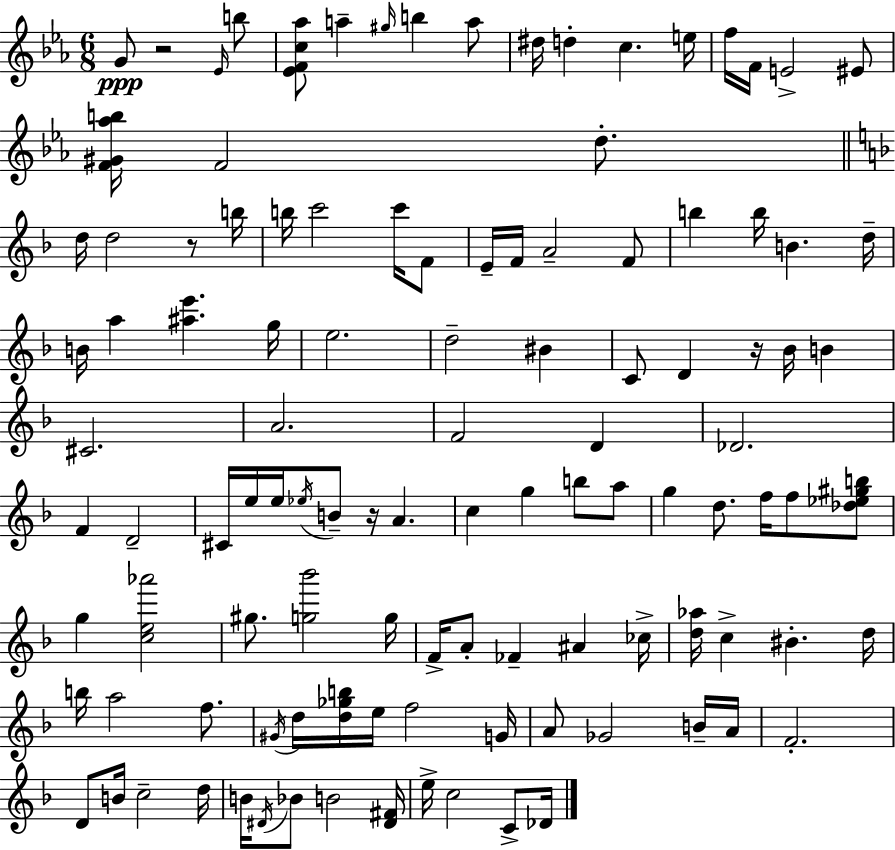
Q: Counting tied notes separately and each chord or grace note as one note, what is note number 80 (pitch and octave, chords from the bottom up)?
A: B#4